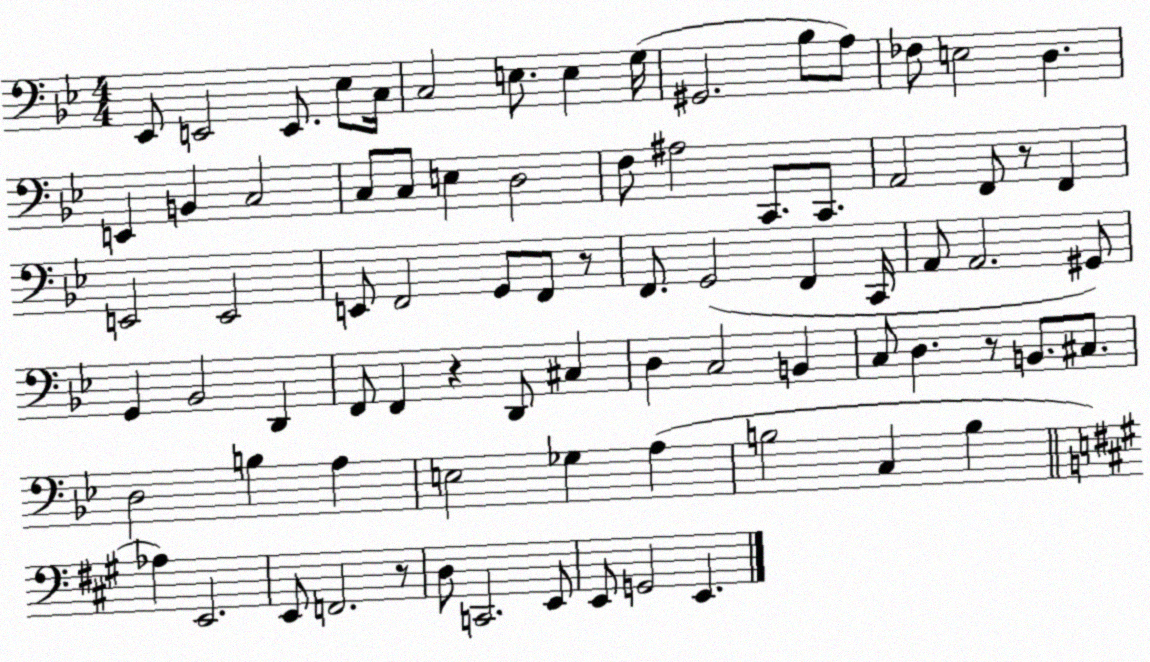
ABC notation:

X:1
T:
M:4/4
L:1/8
K:Bb clef=bass
E,, =E,,4 =E,,3/2 _E, C,/2 | C,4 =E,3/2 =E,2 (G,/2 | ^G,,6 B, A,) | _F, =E,4 D,3 |
=E,,2 =B,,2 C,4 | C, C, =E,2 D,4 | F, ^A,4 C,,3/2 C,,3/2 | A,,4 F,, z F,,2 |
=E,,4 =E,,4 | =E,, F,,4 G,, F,, z | F,,3/2 (G,,4 F,,2 C,,/2 | A,, A,,6 ^G,,) |
G,,2 B,,4 D,,2 | F,, F,,2 z2 D,, ^C,2 | D,2 C,4 =B,,2 | C, D,3 z =B,,3/2 ^C,3/2 |
D,4 =B,2 A,2 | =E,4 _G,2 (A,2 | =B,4 C,2 =B,2 ||
K:A clef=bass
_A,2) E,,6 | E,, =F,,6 z | D, =C,,6 E,, | E,, =G,,4 E,,3 |]